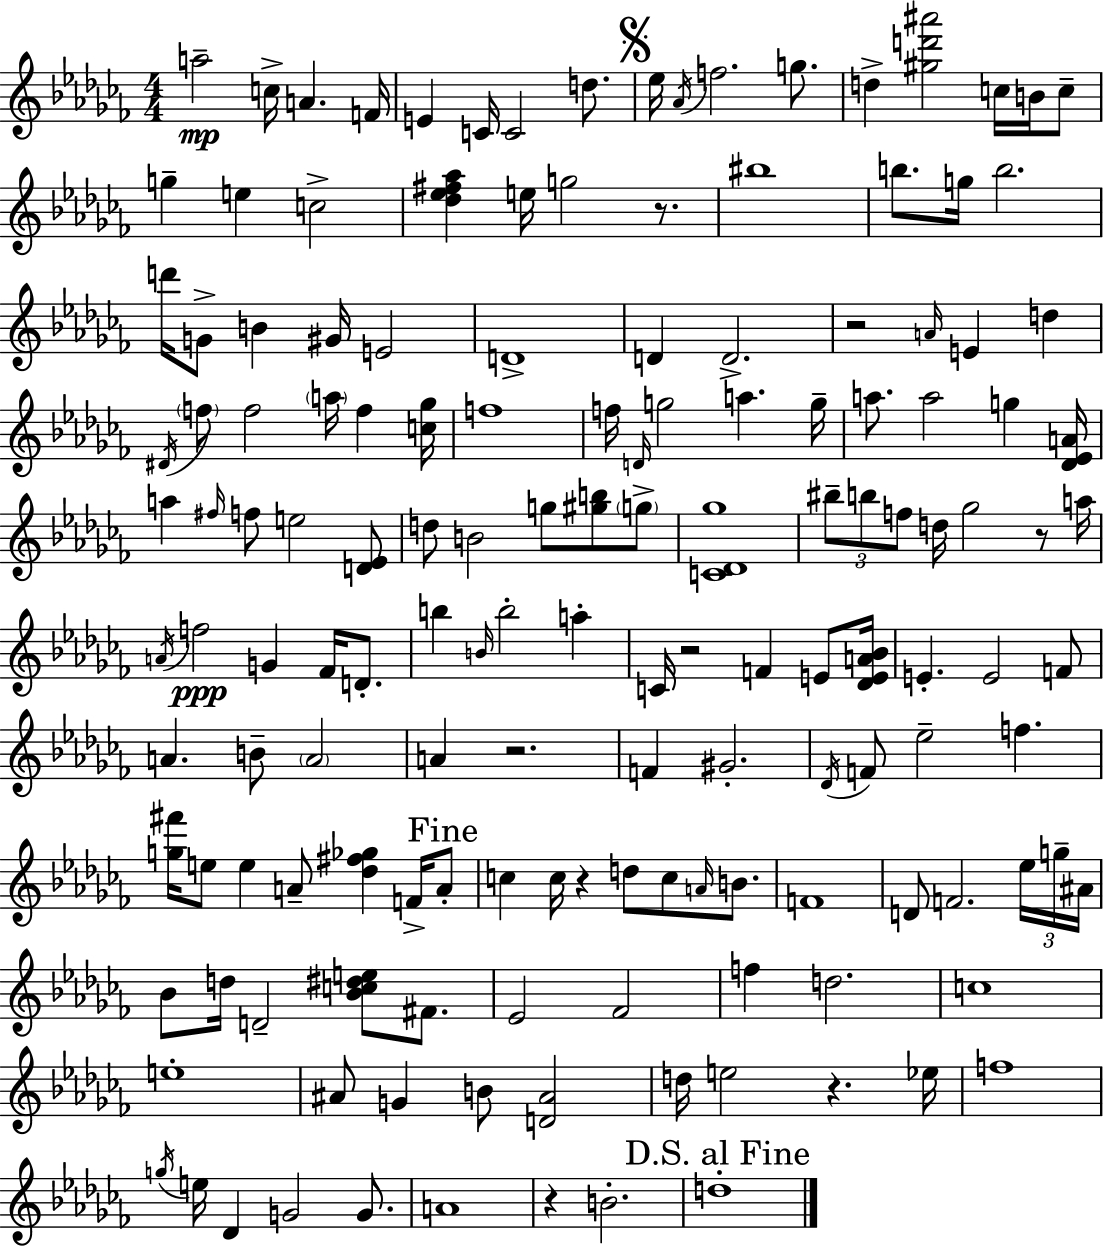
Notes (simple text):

A5/h C5/s A4/q. F4/s E4/q C4/s C4/h D5/e. Eb5/s {Ab4/s} F5/h. G5/e. D5/q [G#5,D6,A#6]/h C5/s B4/s C5/e G5/q E5/q C5/h [Db5,Eb5,F#5,Ab5]/q E5/s G5/h R/e. B#5/w B5/e. G5/s B5/h. D6/s G4/e B4/q G#4/s E4/h D4/w D4/q D4/h. R/h {A4/s} E4/q D5/q {D#4/s} F5/e F5/h A5/s F5/q [C5,Gb5]/s F5/w F5/s {D4/s} G5/h A5/q. G5/s A5/e. A5/h G5/q [Db4,Eb4,A4]/s A5/q {F#5/s} F5/e E5/h [D4,Eb4]/e D5/e B4/h G5/e [G#5,B5]/e G5/e [C4,Db4,Gb5]/w 3(B#5/e B5/e F5/e) D5/s Gb5/h R/e A5/s {A4/s} F5/h G4/q Fb4/s D4/e. B5/q {B4/s} B5/h A5/q C4/s R/h F4/q E4/e [Db4,E4,A4,Bb4]/s E4/q. E4/h F4/e A4/q. B4/e A4/h A4/q R/h. F4/q G#4/h. {Db4/s} F4/e Eb5/h F5/q. [G5,F#6]/s E5/e E5/q A4/e [Db5,F#5,Gb5]/q F4/s A4/e C5/q C5/s R/q D5/e C5/e {A4/s} B4/e. F4/w D4/e F4/h. 3(Eb5/s G5/s A#4/s) Bb4/e D5/s D4/h [Bb4,C5,D#5,E5]/e F#4/e. Eb4/h Fb4/h F5/q D5/h. C5/w E5/w A#4/e G4/q B4/e [D4,A#4]/h D5/s E5/h R/q. Eb5/s F5/w {G5/s} E5/s Db4/q G4/h G4/e. A4/w R/q B4/h. D5/w